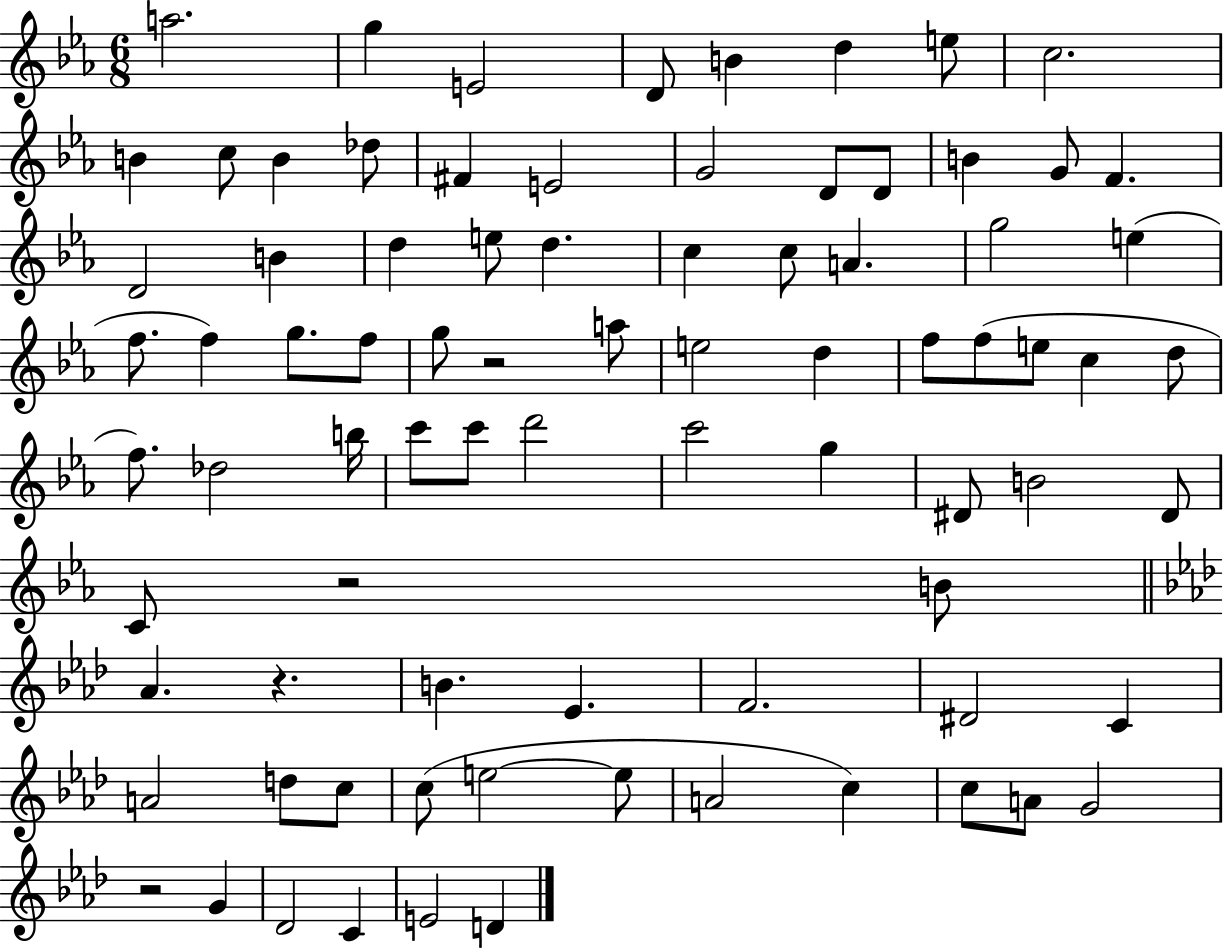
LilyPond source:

{
  \clef treble
  \numericTimeSignature
  \time 6/8
  \key ees \major
  a''2. | g''4 e'2 | d'8 b'4 d''4 e''8 | c''2. | \break b'4 c''8 b'4 des''8 | fis'4 e'2 | g'2 d'8 d'8 | b'4 g'8 f'4. | \break d'2 b'4 | d''4 e''8 d''4. | c''4 c''8 a'4. | g''2 e''4( | \break f''8. f''4) g''8. f''8 | g''8 r2 a''8 | e''2 d''4 | f''8 f''8( e''8 c''4 d''8 | \break f''8.) des''2 b''16 | c'''8 c'''8 d'''2 | c'''2 g''4 | dis'8 b'2 dis'8 | \break c'8 r2 b'8 | \bar "||" \break \key aes \major aes'4. r4. | b'4. ees'4. | f'2. | dis'2 c'4 | \break a'2 d''8 c''8 | c''8( e''2~ e''8 | a'2 c''4) | c''8 a'8 g'2 | \break r2 g'4 | des'2 c'4 | e'2 d'4 | \bar "|."
}